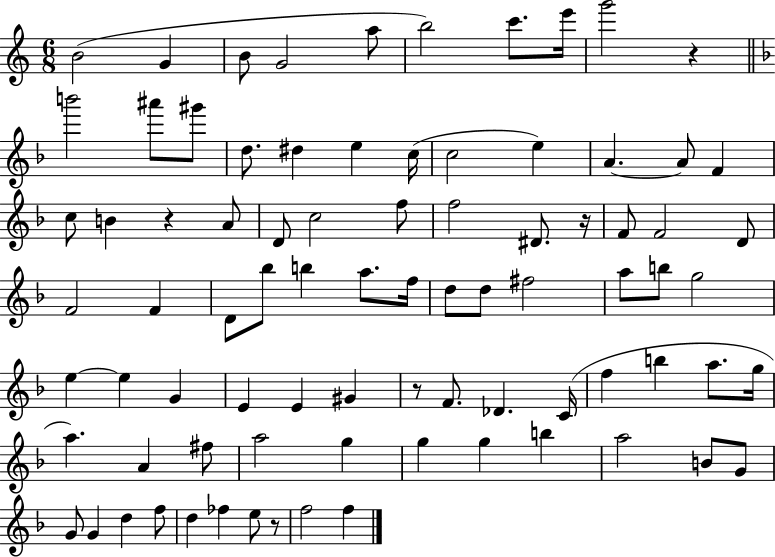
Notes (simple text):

B4/h G4/q B4/e G4/h A5/e B5/h C6/e. E6/s G6/h R/q B6/h A#6/e G#6/e D5/e. D#5/q E5/q C5/s C5/h E5/q A4/q. A4/e F4/q C5/e B4/q R/q A4/e D4/e C5/h F5/e F5/h D#4/e. R/s F4/e F4/h D4/e F4/h F4/q D4/e Bb5/e B5/q A5/e. F5/s D5/e D5/e F#5/h A5/e B5/e G5/h E5/q E5/q G4/q E4/q E4/q G#4/q R/e F4/e. Db4/q. C4/s F5/q B5/q A5/e. G5/s A5/q. A4/q F#5/e A5/h G5/q G5/q G5/q B5/q A5/h B4/e G4/e G4/e G4/q D5/q F5/e D5/q Fb5/q E5/e R/e F5/h F5/q